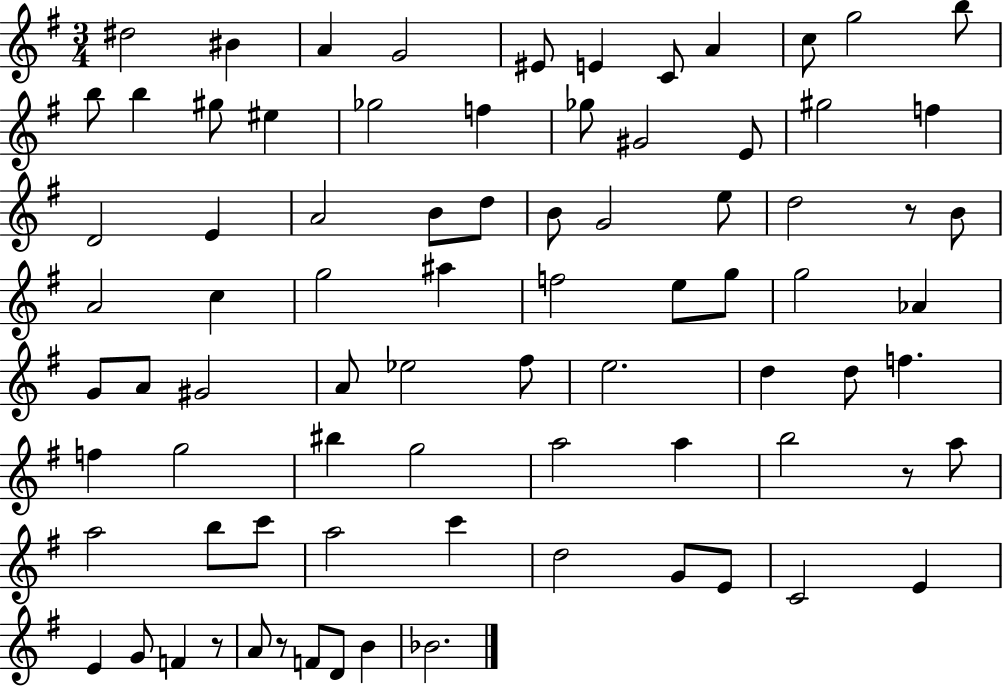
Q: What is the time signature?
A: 3/4